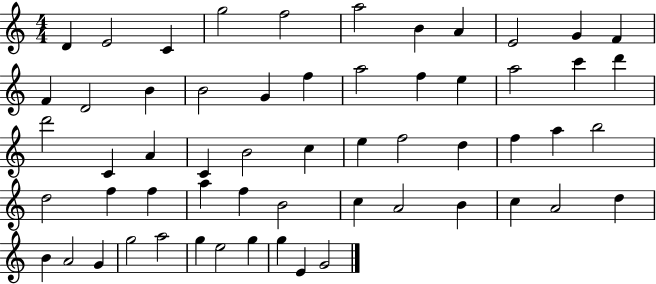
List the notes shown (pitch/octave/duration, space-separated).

D4/q E4/h C4/q G5/h F5/h A5/h B4/q A4/q E4/h G4/q F4/q F4/q D4/h B4/q B4/h G4/q F5/q A5/h F5/q E5/q A5/h C6/q D6/q D6/h C4/q A4/q C4/q B4/h C5/q E5/q F5/h D5/q F5/q A5/q B5/h D5/h F5/q F5/q A5/q F5/q B4/h C5/q A4/h B4/q C5/q A4/h D5/q B4/q A4/h G4/q G5/h A5/h G5/q E5/h G5/q G5/q E4/q G4/h